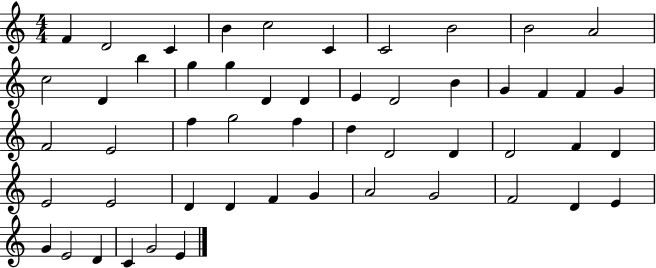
F4/q D4/h C4/q B4/q C5/h C4/q C4/h B4/h B4/h A4/h C5/h D4/q B5/q G5/q G5/q D4/q D4/q E4/q D4/h B4/q G4/q F4/q F4/q G4/q F4/h E4/h F5/q G5/h F5/q D5/q D4/h D4/q D4/h F4/q D4/q E4/h E4/h D4/q D4/q F4/q G4/q A4/h G4/h F4/h D4/q E4/q G4/q E4/h D4/q C4/q G4/h E4/q